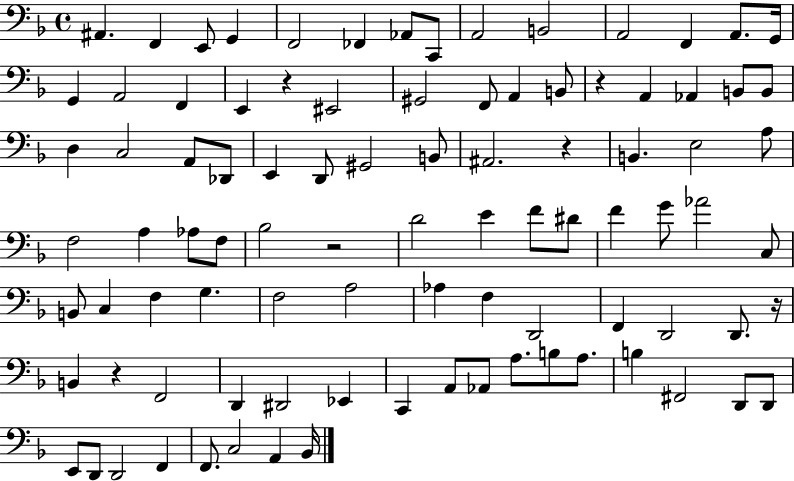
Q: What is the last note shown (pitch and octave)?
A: Bb2